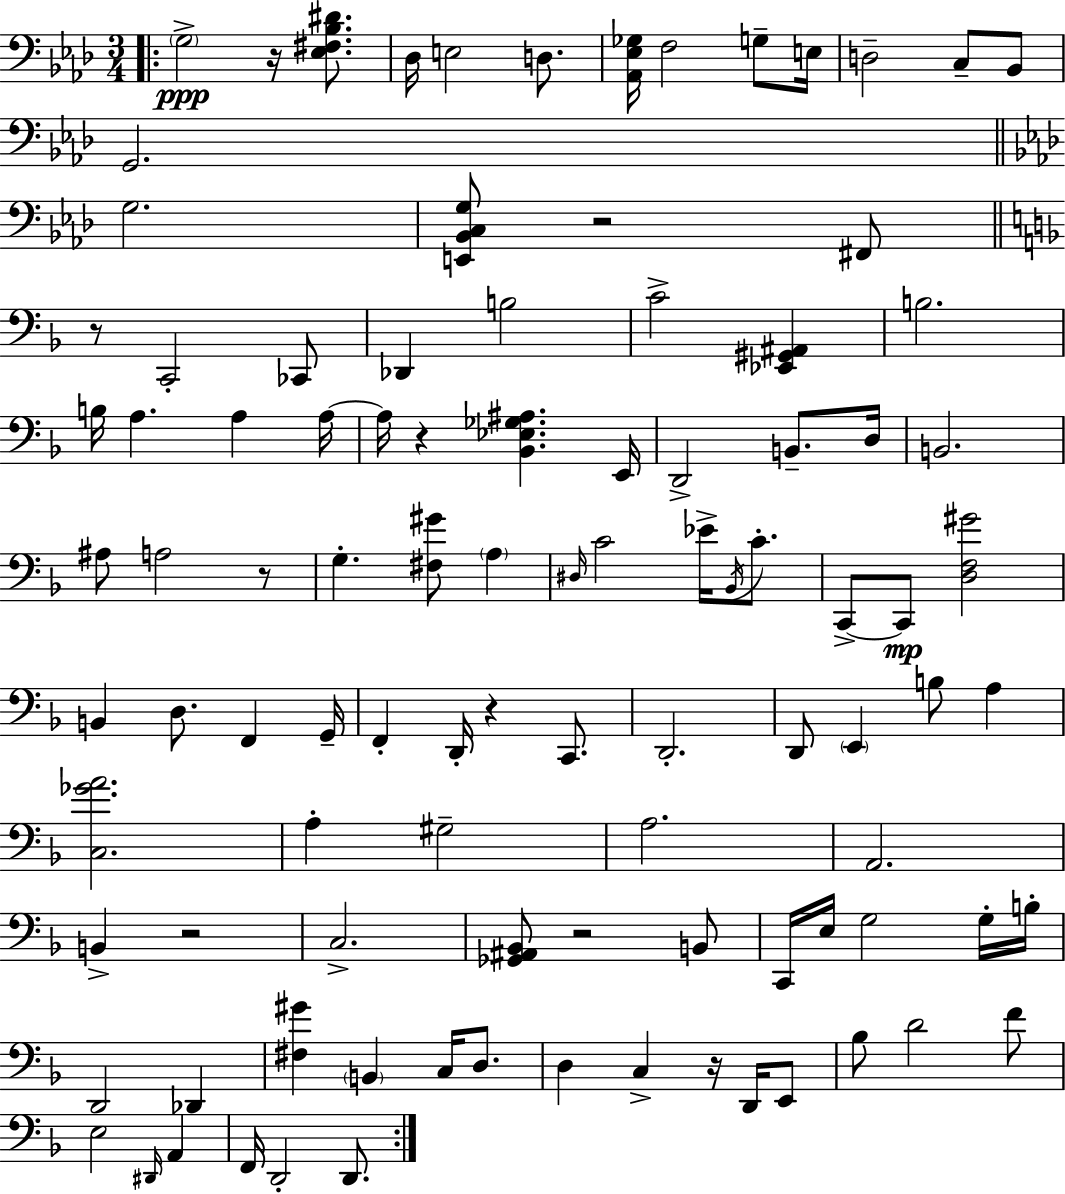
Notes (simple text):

G3/h R/s [Eb3,F#3,Bb3,D#4]/e. Db3/s E3/h D3/e. [Ab2,Eb3,Gb3]/s F3/h G3/e E3/s D3/h C3/e Bb2/e G2/h. G3/h. [E2,Bb2,C3,G3]/e R/h F#2/e R/e C2/h Cb2/e Db2/q B3/h C4/h [Eb2,G#2,A#2]/q B3/h. B3/s A3/q. A3/q A3/s A3/s R/q [Bb2,Eb3,Gb3,A#3]/q. E2/s D2/h B2/e. D3/s B2/h. A#3/e A3/h R/e G3/q. [F#3,G#4]/e A3/q {D#3/s} C4/h Eb4/s {Bb2/s} C4/e. C2/e C2/e [D3,F3,G#4]/h B2/q D3/e. F2/q G2/s F2/q D2/s R/q C2/e. D2/h. D2/e E2/q B3/e A3/q [C3,Gb4,A4]/h. A3/q G#3/h A3/h. A2/h. B2/q R/h C3/h. [Gb2,A#2,Bb2]/e R/h B2/e C2/s E3/s G3/h G3/s B3/s D2/h Db2/q [F#3,G#4]/q B2/q C3/s D3/e. D3/q C3/q R/s D2/s E2/e Bb3/e D4/h F4/e E3/h {D#2/s} A2/q F2/s D2/h D2/e.